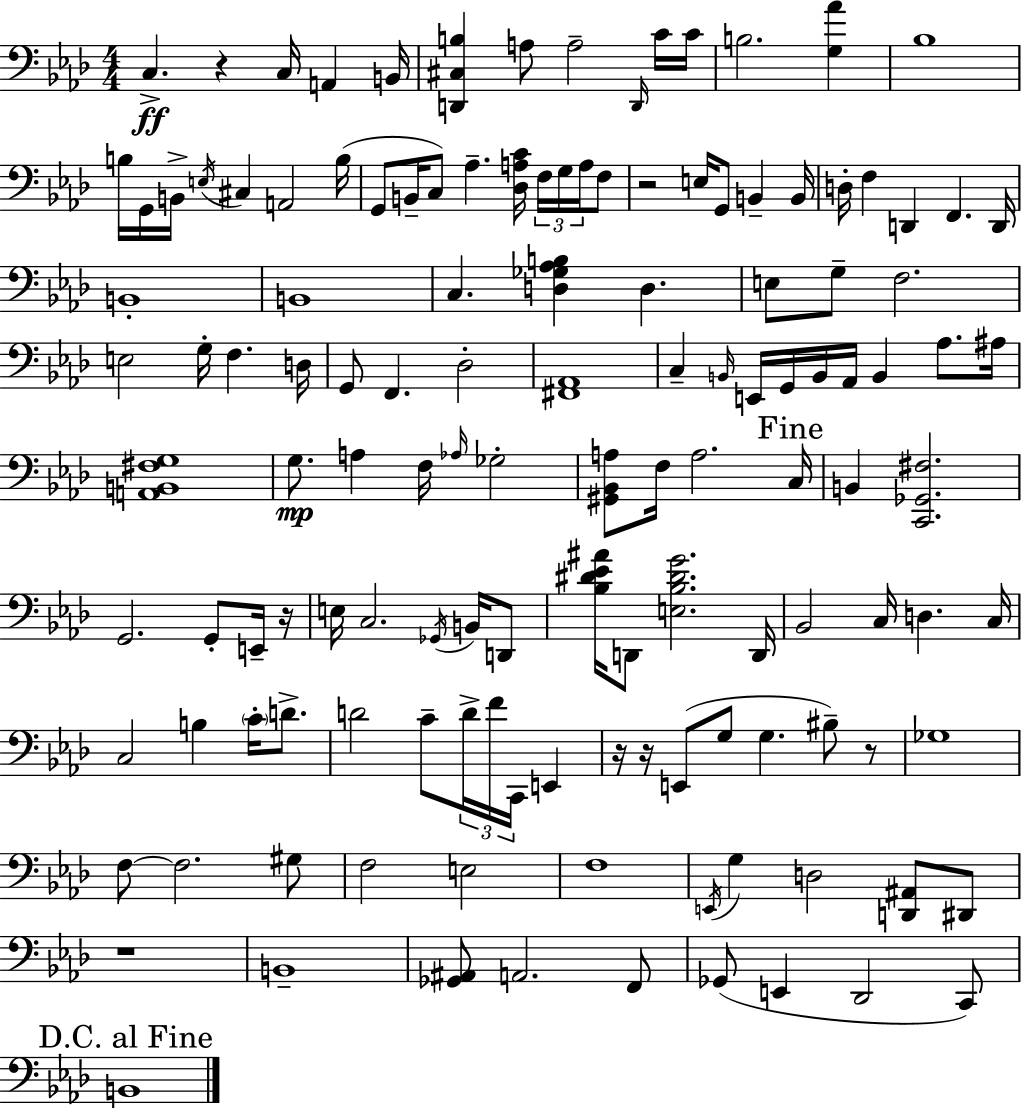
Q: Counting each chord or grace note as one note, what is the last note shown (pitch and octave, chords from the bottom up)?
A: B2